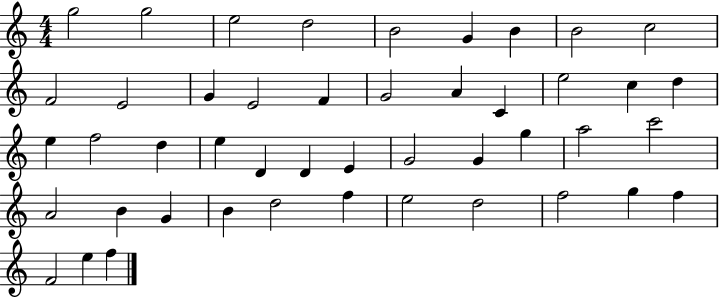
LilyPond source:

{
  \clef treble
  \numericTimeSignature
  \time 4/4
  \key c \major
  g''2 g''2 | e''2 d''2 | b'2 g'4 b'4 | b'2 c''2 | \break f'2 e'2 | g'4 e'2 f'4 | g'2 a'4 c'4 | e''2 c''4 d''4 | \break e''4 f''2 d''4 | e''4 d'4 d'4 e'4 | g'2 g'4 g''4 | a''2 c'''2 | \break a'2 b'4 g'4 | b'4 d''2 f''4 | e''2 d''2 | f''2 g''4 f''4 | \break f'2 e''4 f''4 | \bar "|."
}